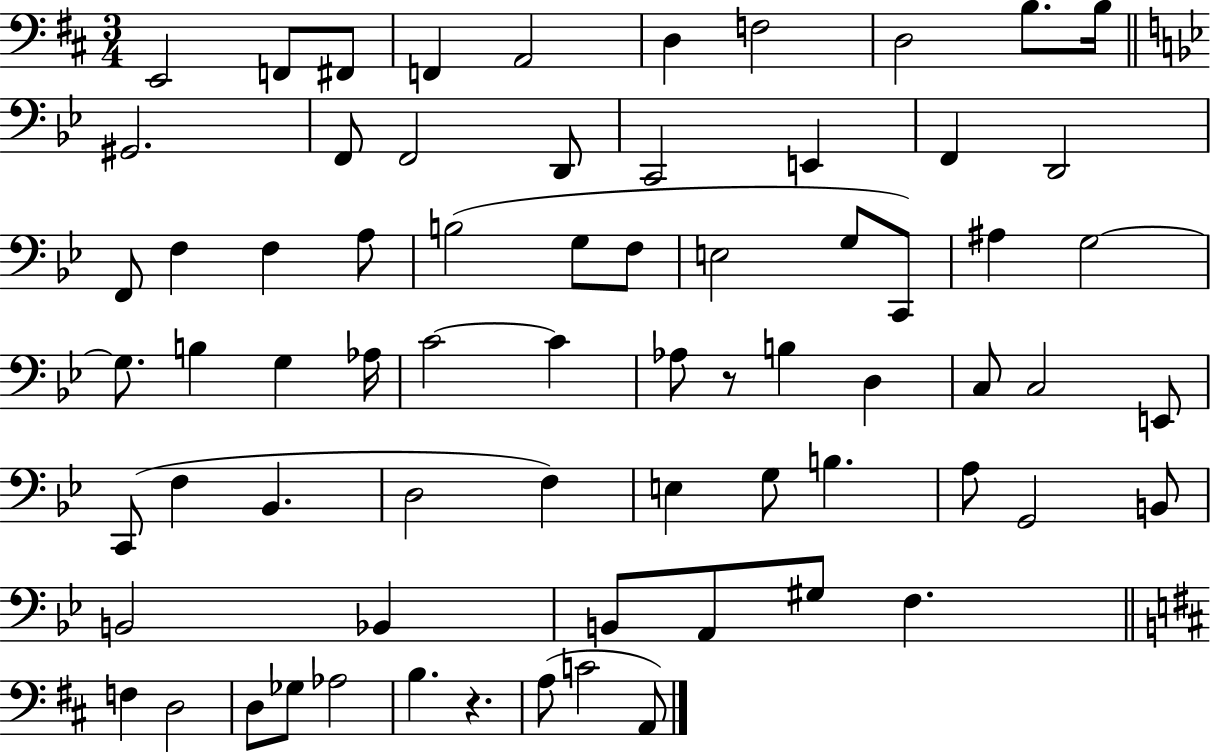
{
  \clef bass
  \numericTimeSignature
  \time 3/4
  \key d \major
  e,2 f,8 fis,8 | f,4 a,2 | d4 f2 | d2 b8. b16 | \break \bar "||" \break \key bes \major gis,2. | f,8 f,2 d,8 | c,2 e,4 | f,4 d,2 | \break f,8 f4 f4 a8 | b2( g8 f8 | e2 g8 c,8) | ais4 g2~ | \break g8. b4 g4 aes16 | c'2~ c'4 | aes8 r8 b4 d4 | c8 c2 e,8 | \break c,8( f4 bes,4. | d2 f4) | e4 g8 b4. | a8 g,2 b,8 | \break b,2 bes,4 | b,8 a,8 gis8 f4. | \bar "||" \break \key d \major f4 d2 | d8 ges8 aes2 | b4. r4. | a8( c'2 a,8) | \break \bar "|."
}